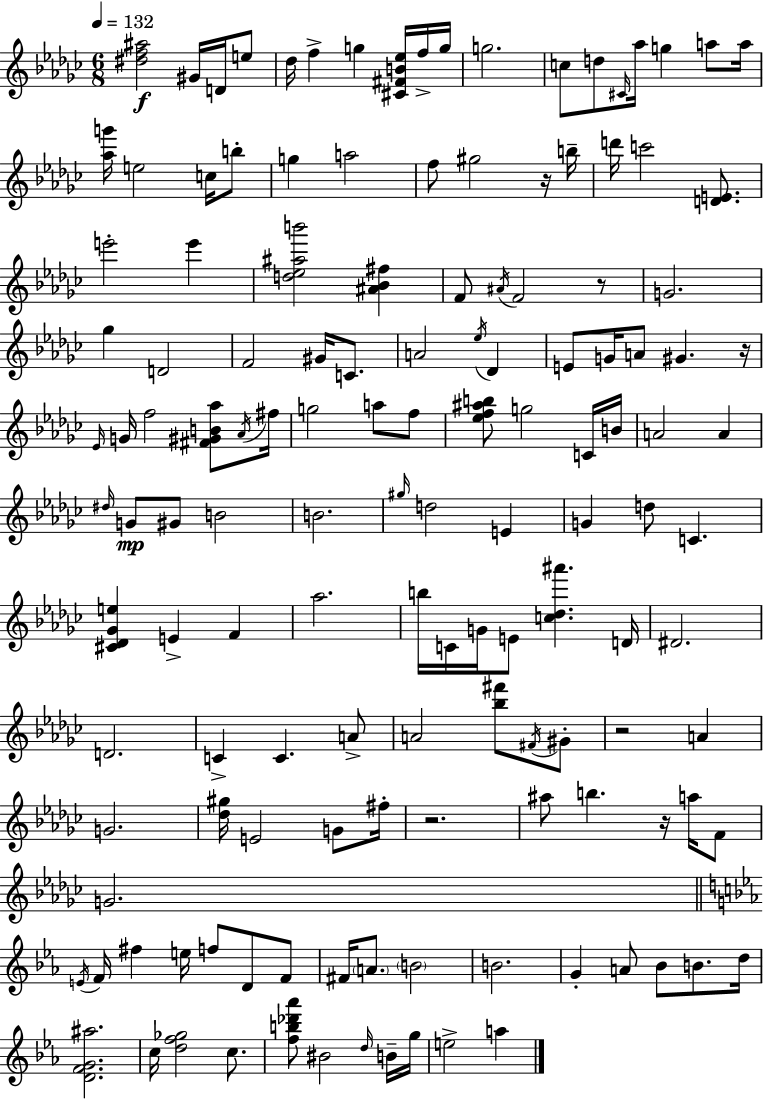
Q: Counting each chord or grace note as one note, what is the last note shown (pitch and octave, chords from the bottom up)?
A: A5